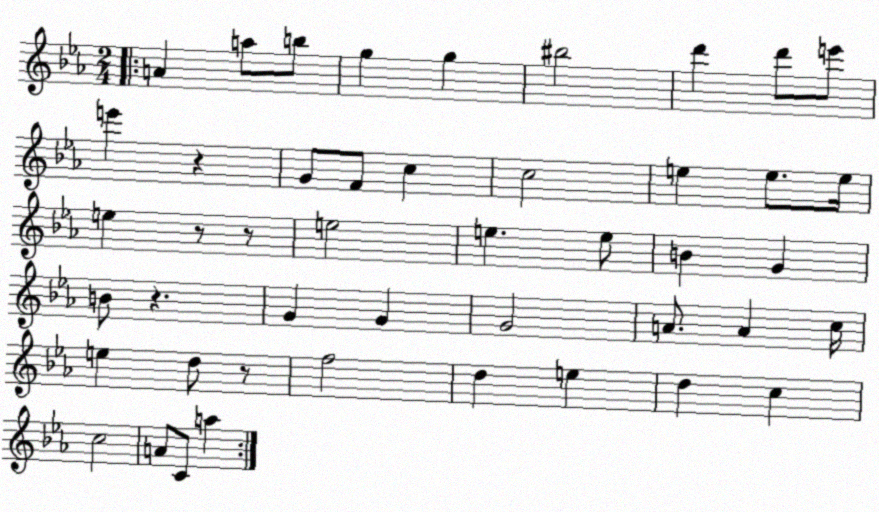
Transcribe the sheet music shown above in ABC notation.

X:1
T:
M:2/4
L:1/8
K:Eb
|: =A2 =a =b | g2 g2 | ^b4 | d'2 d' =e' |
=e'2 z2 | G F c2 | c4 | =e2 =e3/2 =e/2 |
=e2 z z | =e4 | =e3 =e | =B2 G2 |
=B z3 | G2 G2 | G4 | =A3/2 =A2 c/2 |
=e2 d z | f4 | d2 =e2 | d2 c2 |
c4 | =A C =a2 :|